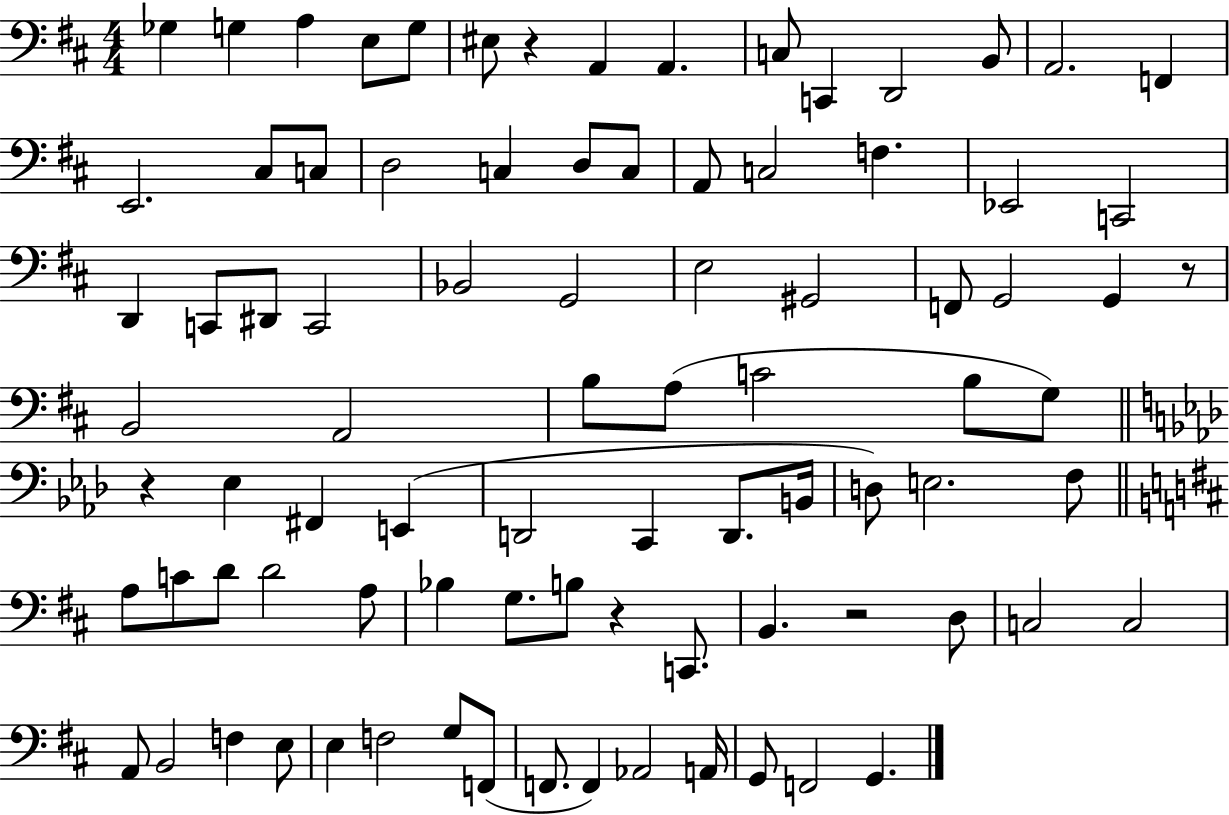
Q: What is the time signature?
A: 4/4